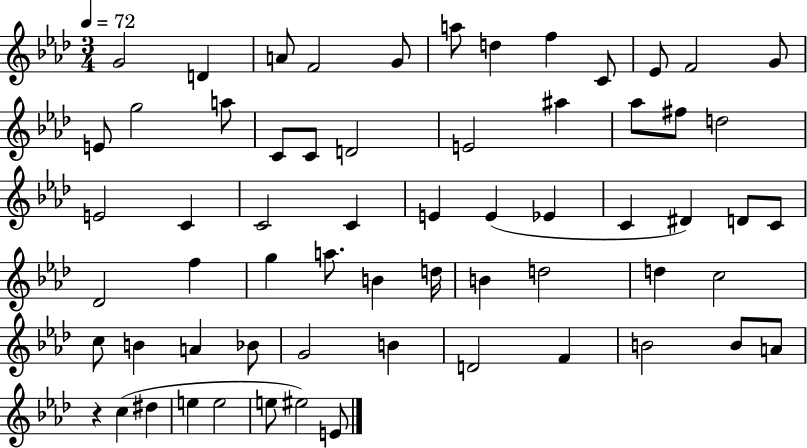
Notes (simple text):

G4/h D4/q A4/e F4/h G4/e A5/e D5/q F5/q C4/e Eb4/e F4/h G4/e E4/e G5/h A5/e C4/e C4/e D4/h E4/h A#5/q Ab5/e F#5/e D5/h E4/h C4/q C4/h C4/q E4/q E4/q Eb4/q C4/q D#4/q D4/e C4/e Db4/h F5/q G5/q A5/e. B4/q D5/s B4/q D5/h D5/q C5/h C5/e B4/q A4/q Bb4/e G4/h B4/q D4/h F4/q B4/h B4/e A4/e R/q C5/q D#5/q E5/q E5/h E5/e E#5/h E4/e